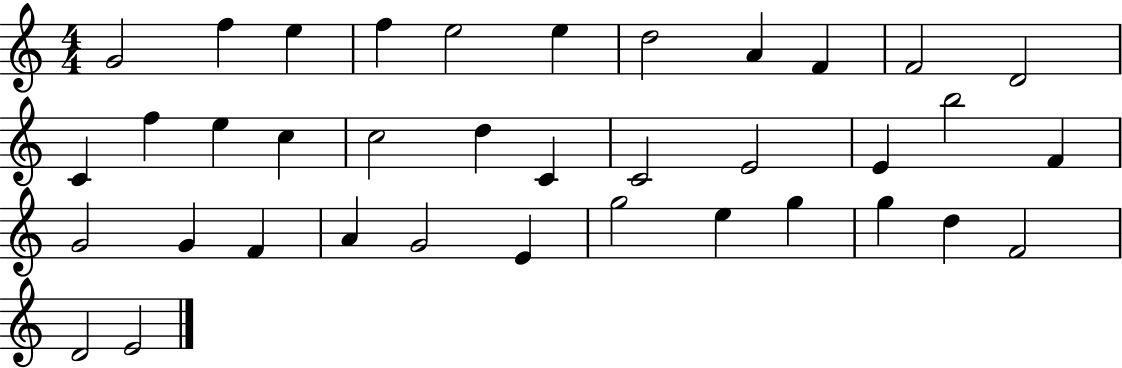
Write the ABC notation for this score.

X:1
T:
M:4/4
L:1/8
K:C
G4 f2 e2 | f2 e4 e2 | d4 A2 F2 | F4 D4 |
C2 f2 e2 c2 | c4 d2 C2 | C4 E4 | E2 b4 F2 |
G4 G2 F2 | A2 G4 E2 | g4 e2 g2 | g2 d2 F4 |
D4 E4 |]